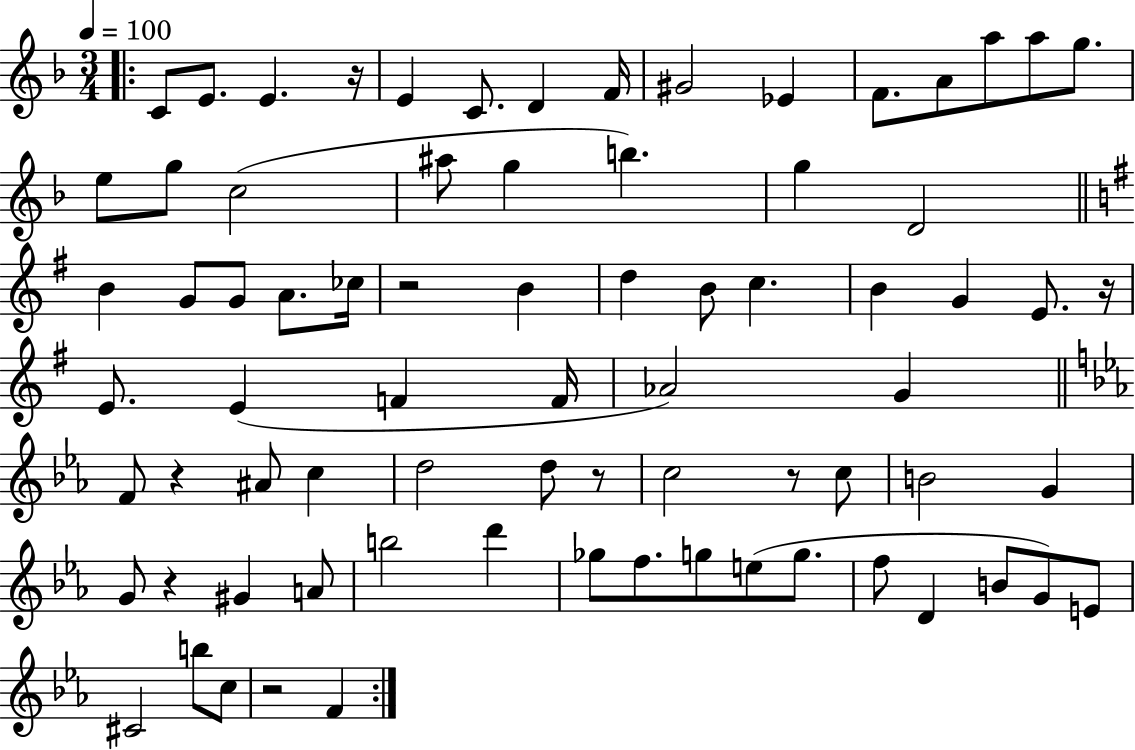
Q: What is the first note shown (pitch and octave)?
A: C4